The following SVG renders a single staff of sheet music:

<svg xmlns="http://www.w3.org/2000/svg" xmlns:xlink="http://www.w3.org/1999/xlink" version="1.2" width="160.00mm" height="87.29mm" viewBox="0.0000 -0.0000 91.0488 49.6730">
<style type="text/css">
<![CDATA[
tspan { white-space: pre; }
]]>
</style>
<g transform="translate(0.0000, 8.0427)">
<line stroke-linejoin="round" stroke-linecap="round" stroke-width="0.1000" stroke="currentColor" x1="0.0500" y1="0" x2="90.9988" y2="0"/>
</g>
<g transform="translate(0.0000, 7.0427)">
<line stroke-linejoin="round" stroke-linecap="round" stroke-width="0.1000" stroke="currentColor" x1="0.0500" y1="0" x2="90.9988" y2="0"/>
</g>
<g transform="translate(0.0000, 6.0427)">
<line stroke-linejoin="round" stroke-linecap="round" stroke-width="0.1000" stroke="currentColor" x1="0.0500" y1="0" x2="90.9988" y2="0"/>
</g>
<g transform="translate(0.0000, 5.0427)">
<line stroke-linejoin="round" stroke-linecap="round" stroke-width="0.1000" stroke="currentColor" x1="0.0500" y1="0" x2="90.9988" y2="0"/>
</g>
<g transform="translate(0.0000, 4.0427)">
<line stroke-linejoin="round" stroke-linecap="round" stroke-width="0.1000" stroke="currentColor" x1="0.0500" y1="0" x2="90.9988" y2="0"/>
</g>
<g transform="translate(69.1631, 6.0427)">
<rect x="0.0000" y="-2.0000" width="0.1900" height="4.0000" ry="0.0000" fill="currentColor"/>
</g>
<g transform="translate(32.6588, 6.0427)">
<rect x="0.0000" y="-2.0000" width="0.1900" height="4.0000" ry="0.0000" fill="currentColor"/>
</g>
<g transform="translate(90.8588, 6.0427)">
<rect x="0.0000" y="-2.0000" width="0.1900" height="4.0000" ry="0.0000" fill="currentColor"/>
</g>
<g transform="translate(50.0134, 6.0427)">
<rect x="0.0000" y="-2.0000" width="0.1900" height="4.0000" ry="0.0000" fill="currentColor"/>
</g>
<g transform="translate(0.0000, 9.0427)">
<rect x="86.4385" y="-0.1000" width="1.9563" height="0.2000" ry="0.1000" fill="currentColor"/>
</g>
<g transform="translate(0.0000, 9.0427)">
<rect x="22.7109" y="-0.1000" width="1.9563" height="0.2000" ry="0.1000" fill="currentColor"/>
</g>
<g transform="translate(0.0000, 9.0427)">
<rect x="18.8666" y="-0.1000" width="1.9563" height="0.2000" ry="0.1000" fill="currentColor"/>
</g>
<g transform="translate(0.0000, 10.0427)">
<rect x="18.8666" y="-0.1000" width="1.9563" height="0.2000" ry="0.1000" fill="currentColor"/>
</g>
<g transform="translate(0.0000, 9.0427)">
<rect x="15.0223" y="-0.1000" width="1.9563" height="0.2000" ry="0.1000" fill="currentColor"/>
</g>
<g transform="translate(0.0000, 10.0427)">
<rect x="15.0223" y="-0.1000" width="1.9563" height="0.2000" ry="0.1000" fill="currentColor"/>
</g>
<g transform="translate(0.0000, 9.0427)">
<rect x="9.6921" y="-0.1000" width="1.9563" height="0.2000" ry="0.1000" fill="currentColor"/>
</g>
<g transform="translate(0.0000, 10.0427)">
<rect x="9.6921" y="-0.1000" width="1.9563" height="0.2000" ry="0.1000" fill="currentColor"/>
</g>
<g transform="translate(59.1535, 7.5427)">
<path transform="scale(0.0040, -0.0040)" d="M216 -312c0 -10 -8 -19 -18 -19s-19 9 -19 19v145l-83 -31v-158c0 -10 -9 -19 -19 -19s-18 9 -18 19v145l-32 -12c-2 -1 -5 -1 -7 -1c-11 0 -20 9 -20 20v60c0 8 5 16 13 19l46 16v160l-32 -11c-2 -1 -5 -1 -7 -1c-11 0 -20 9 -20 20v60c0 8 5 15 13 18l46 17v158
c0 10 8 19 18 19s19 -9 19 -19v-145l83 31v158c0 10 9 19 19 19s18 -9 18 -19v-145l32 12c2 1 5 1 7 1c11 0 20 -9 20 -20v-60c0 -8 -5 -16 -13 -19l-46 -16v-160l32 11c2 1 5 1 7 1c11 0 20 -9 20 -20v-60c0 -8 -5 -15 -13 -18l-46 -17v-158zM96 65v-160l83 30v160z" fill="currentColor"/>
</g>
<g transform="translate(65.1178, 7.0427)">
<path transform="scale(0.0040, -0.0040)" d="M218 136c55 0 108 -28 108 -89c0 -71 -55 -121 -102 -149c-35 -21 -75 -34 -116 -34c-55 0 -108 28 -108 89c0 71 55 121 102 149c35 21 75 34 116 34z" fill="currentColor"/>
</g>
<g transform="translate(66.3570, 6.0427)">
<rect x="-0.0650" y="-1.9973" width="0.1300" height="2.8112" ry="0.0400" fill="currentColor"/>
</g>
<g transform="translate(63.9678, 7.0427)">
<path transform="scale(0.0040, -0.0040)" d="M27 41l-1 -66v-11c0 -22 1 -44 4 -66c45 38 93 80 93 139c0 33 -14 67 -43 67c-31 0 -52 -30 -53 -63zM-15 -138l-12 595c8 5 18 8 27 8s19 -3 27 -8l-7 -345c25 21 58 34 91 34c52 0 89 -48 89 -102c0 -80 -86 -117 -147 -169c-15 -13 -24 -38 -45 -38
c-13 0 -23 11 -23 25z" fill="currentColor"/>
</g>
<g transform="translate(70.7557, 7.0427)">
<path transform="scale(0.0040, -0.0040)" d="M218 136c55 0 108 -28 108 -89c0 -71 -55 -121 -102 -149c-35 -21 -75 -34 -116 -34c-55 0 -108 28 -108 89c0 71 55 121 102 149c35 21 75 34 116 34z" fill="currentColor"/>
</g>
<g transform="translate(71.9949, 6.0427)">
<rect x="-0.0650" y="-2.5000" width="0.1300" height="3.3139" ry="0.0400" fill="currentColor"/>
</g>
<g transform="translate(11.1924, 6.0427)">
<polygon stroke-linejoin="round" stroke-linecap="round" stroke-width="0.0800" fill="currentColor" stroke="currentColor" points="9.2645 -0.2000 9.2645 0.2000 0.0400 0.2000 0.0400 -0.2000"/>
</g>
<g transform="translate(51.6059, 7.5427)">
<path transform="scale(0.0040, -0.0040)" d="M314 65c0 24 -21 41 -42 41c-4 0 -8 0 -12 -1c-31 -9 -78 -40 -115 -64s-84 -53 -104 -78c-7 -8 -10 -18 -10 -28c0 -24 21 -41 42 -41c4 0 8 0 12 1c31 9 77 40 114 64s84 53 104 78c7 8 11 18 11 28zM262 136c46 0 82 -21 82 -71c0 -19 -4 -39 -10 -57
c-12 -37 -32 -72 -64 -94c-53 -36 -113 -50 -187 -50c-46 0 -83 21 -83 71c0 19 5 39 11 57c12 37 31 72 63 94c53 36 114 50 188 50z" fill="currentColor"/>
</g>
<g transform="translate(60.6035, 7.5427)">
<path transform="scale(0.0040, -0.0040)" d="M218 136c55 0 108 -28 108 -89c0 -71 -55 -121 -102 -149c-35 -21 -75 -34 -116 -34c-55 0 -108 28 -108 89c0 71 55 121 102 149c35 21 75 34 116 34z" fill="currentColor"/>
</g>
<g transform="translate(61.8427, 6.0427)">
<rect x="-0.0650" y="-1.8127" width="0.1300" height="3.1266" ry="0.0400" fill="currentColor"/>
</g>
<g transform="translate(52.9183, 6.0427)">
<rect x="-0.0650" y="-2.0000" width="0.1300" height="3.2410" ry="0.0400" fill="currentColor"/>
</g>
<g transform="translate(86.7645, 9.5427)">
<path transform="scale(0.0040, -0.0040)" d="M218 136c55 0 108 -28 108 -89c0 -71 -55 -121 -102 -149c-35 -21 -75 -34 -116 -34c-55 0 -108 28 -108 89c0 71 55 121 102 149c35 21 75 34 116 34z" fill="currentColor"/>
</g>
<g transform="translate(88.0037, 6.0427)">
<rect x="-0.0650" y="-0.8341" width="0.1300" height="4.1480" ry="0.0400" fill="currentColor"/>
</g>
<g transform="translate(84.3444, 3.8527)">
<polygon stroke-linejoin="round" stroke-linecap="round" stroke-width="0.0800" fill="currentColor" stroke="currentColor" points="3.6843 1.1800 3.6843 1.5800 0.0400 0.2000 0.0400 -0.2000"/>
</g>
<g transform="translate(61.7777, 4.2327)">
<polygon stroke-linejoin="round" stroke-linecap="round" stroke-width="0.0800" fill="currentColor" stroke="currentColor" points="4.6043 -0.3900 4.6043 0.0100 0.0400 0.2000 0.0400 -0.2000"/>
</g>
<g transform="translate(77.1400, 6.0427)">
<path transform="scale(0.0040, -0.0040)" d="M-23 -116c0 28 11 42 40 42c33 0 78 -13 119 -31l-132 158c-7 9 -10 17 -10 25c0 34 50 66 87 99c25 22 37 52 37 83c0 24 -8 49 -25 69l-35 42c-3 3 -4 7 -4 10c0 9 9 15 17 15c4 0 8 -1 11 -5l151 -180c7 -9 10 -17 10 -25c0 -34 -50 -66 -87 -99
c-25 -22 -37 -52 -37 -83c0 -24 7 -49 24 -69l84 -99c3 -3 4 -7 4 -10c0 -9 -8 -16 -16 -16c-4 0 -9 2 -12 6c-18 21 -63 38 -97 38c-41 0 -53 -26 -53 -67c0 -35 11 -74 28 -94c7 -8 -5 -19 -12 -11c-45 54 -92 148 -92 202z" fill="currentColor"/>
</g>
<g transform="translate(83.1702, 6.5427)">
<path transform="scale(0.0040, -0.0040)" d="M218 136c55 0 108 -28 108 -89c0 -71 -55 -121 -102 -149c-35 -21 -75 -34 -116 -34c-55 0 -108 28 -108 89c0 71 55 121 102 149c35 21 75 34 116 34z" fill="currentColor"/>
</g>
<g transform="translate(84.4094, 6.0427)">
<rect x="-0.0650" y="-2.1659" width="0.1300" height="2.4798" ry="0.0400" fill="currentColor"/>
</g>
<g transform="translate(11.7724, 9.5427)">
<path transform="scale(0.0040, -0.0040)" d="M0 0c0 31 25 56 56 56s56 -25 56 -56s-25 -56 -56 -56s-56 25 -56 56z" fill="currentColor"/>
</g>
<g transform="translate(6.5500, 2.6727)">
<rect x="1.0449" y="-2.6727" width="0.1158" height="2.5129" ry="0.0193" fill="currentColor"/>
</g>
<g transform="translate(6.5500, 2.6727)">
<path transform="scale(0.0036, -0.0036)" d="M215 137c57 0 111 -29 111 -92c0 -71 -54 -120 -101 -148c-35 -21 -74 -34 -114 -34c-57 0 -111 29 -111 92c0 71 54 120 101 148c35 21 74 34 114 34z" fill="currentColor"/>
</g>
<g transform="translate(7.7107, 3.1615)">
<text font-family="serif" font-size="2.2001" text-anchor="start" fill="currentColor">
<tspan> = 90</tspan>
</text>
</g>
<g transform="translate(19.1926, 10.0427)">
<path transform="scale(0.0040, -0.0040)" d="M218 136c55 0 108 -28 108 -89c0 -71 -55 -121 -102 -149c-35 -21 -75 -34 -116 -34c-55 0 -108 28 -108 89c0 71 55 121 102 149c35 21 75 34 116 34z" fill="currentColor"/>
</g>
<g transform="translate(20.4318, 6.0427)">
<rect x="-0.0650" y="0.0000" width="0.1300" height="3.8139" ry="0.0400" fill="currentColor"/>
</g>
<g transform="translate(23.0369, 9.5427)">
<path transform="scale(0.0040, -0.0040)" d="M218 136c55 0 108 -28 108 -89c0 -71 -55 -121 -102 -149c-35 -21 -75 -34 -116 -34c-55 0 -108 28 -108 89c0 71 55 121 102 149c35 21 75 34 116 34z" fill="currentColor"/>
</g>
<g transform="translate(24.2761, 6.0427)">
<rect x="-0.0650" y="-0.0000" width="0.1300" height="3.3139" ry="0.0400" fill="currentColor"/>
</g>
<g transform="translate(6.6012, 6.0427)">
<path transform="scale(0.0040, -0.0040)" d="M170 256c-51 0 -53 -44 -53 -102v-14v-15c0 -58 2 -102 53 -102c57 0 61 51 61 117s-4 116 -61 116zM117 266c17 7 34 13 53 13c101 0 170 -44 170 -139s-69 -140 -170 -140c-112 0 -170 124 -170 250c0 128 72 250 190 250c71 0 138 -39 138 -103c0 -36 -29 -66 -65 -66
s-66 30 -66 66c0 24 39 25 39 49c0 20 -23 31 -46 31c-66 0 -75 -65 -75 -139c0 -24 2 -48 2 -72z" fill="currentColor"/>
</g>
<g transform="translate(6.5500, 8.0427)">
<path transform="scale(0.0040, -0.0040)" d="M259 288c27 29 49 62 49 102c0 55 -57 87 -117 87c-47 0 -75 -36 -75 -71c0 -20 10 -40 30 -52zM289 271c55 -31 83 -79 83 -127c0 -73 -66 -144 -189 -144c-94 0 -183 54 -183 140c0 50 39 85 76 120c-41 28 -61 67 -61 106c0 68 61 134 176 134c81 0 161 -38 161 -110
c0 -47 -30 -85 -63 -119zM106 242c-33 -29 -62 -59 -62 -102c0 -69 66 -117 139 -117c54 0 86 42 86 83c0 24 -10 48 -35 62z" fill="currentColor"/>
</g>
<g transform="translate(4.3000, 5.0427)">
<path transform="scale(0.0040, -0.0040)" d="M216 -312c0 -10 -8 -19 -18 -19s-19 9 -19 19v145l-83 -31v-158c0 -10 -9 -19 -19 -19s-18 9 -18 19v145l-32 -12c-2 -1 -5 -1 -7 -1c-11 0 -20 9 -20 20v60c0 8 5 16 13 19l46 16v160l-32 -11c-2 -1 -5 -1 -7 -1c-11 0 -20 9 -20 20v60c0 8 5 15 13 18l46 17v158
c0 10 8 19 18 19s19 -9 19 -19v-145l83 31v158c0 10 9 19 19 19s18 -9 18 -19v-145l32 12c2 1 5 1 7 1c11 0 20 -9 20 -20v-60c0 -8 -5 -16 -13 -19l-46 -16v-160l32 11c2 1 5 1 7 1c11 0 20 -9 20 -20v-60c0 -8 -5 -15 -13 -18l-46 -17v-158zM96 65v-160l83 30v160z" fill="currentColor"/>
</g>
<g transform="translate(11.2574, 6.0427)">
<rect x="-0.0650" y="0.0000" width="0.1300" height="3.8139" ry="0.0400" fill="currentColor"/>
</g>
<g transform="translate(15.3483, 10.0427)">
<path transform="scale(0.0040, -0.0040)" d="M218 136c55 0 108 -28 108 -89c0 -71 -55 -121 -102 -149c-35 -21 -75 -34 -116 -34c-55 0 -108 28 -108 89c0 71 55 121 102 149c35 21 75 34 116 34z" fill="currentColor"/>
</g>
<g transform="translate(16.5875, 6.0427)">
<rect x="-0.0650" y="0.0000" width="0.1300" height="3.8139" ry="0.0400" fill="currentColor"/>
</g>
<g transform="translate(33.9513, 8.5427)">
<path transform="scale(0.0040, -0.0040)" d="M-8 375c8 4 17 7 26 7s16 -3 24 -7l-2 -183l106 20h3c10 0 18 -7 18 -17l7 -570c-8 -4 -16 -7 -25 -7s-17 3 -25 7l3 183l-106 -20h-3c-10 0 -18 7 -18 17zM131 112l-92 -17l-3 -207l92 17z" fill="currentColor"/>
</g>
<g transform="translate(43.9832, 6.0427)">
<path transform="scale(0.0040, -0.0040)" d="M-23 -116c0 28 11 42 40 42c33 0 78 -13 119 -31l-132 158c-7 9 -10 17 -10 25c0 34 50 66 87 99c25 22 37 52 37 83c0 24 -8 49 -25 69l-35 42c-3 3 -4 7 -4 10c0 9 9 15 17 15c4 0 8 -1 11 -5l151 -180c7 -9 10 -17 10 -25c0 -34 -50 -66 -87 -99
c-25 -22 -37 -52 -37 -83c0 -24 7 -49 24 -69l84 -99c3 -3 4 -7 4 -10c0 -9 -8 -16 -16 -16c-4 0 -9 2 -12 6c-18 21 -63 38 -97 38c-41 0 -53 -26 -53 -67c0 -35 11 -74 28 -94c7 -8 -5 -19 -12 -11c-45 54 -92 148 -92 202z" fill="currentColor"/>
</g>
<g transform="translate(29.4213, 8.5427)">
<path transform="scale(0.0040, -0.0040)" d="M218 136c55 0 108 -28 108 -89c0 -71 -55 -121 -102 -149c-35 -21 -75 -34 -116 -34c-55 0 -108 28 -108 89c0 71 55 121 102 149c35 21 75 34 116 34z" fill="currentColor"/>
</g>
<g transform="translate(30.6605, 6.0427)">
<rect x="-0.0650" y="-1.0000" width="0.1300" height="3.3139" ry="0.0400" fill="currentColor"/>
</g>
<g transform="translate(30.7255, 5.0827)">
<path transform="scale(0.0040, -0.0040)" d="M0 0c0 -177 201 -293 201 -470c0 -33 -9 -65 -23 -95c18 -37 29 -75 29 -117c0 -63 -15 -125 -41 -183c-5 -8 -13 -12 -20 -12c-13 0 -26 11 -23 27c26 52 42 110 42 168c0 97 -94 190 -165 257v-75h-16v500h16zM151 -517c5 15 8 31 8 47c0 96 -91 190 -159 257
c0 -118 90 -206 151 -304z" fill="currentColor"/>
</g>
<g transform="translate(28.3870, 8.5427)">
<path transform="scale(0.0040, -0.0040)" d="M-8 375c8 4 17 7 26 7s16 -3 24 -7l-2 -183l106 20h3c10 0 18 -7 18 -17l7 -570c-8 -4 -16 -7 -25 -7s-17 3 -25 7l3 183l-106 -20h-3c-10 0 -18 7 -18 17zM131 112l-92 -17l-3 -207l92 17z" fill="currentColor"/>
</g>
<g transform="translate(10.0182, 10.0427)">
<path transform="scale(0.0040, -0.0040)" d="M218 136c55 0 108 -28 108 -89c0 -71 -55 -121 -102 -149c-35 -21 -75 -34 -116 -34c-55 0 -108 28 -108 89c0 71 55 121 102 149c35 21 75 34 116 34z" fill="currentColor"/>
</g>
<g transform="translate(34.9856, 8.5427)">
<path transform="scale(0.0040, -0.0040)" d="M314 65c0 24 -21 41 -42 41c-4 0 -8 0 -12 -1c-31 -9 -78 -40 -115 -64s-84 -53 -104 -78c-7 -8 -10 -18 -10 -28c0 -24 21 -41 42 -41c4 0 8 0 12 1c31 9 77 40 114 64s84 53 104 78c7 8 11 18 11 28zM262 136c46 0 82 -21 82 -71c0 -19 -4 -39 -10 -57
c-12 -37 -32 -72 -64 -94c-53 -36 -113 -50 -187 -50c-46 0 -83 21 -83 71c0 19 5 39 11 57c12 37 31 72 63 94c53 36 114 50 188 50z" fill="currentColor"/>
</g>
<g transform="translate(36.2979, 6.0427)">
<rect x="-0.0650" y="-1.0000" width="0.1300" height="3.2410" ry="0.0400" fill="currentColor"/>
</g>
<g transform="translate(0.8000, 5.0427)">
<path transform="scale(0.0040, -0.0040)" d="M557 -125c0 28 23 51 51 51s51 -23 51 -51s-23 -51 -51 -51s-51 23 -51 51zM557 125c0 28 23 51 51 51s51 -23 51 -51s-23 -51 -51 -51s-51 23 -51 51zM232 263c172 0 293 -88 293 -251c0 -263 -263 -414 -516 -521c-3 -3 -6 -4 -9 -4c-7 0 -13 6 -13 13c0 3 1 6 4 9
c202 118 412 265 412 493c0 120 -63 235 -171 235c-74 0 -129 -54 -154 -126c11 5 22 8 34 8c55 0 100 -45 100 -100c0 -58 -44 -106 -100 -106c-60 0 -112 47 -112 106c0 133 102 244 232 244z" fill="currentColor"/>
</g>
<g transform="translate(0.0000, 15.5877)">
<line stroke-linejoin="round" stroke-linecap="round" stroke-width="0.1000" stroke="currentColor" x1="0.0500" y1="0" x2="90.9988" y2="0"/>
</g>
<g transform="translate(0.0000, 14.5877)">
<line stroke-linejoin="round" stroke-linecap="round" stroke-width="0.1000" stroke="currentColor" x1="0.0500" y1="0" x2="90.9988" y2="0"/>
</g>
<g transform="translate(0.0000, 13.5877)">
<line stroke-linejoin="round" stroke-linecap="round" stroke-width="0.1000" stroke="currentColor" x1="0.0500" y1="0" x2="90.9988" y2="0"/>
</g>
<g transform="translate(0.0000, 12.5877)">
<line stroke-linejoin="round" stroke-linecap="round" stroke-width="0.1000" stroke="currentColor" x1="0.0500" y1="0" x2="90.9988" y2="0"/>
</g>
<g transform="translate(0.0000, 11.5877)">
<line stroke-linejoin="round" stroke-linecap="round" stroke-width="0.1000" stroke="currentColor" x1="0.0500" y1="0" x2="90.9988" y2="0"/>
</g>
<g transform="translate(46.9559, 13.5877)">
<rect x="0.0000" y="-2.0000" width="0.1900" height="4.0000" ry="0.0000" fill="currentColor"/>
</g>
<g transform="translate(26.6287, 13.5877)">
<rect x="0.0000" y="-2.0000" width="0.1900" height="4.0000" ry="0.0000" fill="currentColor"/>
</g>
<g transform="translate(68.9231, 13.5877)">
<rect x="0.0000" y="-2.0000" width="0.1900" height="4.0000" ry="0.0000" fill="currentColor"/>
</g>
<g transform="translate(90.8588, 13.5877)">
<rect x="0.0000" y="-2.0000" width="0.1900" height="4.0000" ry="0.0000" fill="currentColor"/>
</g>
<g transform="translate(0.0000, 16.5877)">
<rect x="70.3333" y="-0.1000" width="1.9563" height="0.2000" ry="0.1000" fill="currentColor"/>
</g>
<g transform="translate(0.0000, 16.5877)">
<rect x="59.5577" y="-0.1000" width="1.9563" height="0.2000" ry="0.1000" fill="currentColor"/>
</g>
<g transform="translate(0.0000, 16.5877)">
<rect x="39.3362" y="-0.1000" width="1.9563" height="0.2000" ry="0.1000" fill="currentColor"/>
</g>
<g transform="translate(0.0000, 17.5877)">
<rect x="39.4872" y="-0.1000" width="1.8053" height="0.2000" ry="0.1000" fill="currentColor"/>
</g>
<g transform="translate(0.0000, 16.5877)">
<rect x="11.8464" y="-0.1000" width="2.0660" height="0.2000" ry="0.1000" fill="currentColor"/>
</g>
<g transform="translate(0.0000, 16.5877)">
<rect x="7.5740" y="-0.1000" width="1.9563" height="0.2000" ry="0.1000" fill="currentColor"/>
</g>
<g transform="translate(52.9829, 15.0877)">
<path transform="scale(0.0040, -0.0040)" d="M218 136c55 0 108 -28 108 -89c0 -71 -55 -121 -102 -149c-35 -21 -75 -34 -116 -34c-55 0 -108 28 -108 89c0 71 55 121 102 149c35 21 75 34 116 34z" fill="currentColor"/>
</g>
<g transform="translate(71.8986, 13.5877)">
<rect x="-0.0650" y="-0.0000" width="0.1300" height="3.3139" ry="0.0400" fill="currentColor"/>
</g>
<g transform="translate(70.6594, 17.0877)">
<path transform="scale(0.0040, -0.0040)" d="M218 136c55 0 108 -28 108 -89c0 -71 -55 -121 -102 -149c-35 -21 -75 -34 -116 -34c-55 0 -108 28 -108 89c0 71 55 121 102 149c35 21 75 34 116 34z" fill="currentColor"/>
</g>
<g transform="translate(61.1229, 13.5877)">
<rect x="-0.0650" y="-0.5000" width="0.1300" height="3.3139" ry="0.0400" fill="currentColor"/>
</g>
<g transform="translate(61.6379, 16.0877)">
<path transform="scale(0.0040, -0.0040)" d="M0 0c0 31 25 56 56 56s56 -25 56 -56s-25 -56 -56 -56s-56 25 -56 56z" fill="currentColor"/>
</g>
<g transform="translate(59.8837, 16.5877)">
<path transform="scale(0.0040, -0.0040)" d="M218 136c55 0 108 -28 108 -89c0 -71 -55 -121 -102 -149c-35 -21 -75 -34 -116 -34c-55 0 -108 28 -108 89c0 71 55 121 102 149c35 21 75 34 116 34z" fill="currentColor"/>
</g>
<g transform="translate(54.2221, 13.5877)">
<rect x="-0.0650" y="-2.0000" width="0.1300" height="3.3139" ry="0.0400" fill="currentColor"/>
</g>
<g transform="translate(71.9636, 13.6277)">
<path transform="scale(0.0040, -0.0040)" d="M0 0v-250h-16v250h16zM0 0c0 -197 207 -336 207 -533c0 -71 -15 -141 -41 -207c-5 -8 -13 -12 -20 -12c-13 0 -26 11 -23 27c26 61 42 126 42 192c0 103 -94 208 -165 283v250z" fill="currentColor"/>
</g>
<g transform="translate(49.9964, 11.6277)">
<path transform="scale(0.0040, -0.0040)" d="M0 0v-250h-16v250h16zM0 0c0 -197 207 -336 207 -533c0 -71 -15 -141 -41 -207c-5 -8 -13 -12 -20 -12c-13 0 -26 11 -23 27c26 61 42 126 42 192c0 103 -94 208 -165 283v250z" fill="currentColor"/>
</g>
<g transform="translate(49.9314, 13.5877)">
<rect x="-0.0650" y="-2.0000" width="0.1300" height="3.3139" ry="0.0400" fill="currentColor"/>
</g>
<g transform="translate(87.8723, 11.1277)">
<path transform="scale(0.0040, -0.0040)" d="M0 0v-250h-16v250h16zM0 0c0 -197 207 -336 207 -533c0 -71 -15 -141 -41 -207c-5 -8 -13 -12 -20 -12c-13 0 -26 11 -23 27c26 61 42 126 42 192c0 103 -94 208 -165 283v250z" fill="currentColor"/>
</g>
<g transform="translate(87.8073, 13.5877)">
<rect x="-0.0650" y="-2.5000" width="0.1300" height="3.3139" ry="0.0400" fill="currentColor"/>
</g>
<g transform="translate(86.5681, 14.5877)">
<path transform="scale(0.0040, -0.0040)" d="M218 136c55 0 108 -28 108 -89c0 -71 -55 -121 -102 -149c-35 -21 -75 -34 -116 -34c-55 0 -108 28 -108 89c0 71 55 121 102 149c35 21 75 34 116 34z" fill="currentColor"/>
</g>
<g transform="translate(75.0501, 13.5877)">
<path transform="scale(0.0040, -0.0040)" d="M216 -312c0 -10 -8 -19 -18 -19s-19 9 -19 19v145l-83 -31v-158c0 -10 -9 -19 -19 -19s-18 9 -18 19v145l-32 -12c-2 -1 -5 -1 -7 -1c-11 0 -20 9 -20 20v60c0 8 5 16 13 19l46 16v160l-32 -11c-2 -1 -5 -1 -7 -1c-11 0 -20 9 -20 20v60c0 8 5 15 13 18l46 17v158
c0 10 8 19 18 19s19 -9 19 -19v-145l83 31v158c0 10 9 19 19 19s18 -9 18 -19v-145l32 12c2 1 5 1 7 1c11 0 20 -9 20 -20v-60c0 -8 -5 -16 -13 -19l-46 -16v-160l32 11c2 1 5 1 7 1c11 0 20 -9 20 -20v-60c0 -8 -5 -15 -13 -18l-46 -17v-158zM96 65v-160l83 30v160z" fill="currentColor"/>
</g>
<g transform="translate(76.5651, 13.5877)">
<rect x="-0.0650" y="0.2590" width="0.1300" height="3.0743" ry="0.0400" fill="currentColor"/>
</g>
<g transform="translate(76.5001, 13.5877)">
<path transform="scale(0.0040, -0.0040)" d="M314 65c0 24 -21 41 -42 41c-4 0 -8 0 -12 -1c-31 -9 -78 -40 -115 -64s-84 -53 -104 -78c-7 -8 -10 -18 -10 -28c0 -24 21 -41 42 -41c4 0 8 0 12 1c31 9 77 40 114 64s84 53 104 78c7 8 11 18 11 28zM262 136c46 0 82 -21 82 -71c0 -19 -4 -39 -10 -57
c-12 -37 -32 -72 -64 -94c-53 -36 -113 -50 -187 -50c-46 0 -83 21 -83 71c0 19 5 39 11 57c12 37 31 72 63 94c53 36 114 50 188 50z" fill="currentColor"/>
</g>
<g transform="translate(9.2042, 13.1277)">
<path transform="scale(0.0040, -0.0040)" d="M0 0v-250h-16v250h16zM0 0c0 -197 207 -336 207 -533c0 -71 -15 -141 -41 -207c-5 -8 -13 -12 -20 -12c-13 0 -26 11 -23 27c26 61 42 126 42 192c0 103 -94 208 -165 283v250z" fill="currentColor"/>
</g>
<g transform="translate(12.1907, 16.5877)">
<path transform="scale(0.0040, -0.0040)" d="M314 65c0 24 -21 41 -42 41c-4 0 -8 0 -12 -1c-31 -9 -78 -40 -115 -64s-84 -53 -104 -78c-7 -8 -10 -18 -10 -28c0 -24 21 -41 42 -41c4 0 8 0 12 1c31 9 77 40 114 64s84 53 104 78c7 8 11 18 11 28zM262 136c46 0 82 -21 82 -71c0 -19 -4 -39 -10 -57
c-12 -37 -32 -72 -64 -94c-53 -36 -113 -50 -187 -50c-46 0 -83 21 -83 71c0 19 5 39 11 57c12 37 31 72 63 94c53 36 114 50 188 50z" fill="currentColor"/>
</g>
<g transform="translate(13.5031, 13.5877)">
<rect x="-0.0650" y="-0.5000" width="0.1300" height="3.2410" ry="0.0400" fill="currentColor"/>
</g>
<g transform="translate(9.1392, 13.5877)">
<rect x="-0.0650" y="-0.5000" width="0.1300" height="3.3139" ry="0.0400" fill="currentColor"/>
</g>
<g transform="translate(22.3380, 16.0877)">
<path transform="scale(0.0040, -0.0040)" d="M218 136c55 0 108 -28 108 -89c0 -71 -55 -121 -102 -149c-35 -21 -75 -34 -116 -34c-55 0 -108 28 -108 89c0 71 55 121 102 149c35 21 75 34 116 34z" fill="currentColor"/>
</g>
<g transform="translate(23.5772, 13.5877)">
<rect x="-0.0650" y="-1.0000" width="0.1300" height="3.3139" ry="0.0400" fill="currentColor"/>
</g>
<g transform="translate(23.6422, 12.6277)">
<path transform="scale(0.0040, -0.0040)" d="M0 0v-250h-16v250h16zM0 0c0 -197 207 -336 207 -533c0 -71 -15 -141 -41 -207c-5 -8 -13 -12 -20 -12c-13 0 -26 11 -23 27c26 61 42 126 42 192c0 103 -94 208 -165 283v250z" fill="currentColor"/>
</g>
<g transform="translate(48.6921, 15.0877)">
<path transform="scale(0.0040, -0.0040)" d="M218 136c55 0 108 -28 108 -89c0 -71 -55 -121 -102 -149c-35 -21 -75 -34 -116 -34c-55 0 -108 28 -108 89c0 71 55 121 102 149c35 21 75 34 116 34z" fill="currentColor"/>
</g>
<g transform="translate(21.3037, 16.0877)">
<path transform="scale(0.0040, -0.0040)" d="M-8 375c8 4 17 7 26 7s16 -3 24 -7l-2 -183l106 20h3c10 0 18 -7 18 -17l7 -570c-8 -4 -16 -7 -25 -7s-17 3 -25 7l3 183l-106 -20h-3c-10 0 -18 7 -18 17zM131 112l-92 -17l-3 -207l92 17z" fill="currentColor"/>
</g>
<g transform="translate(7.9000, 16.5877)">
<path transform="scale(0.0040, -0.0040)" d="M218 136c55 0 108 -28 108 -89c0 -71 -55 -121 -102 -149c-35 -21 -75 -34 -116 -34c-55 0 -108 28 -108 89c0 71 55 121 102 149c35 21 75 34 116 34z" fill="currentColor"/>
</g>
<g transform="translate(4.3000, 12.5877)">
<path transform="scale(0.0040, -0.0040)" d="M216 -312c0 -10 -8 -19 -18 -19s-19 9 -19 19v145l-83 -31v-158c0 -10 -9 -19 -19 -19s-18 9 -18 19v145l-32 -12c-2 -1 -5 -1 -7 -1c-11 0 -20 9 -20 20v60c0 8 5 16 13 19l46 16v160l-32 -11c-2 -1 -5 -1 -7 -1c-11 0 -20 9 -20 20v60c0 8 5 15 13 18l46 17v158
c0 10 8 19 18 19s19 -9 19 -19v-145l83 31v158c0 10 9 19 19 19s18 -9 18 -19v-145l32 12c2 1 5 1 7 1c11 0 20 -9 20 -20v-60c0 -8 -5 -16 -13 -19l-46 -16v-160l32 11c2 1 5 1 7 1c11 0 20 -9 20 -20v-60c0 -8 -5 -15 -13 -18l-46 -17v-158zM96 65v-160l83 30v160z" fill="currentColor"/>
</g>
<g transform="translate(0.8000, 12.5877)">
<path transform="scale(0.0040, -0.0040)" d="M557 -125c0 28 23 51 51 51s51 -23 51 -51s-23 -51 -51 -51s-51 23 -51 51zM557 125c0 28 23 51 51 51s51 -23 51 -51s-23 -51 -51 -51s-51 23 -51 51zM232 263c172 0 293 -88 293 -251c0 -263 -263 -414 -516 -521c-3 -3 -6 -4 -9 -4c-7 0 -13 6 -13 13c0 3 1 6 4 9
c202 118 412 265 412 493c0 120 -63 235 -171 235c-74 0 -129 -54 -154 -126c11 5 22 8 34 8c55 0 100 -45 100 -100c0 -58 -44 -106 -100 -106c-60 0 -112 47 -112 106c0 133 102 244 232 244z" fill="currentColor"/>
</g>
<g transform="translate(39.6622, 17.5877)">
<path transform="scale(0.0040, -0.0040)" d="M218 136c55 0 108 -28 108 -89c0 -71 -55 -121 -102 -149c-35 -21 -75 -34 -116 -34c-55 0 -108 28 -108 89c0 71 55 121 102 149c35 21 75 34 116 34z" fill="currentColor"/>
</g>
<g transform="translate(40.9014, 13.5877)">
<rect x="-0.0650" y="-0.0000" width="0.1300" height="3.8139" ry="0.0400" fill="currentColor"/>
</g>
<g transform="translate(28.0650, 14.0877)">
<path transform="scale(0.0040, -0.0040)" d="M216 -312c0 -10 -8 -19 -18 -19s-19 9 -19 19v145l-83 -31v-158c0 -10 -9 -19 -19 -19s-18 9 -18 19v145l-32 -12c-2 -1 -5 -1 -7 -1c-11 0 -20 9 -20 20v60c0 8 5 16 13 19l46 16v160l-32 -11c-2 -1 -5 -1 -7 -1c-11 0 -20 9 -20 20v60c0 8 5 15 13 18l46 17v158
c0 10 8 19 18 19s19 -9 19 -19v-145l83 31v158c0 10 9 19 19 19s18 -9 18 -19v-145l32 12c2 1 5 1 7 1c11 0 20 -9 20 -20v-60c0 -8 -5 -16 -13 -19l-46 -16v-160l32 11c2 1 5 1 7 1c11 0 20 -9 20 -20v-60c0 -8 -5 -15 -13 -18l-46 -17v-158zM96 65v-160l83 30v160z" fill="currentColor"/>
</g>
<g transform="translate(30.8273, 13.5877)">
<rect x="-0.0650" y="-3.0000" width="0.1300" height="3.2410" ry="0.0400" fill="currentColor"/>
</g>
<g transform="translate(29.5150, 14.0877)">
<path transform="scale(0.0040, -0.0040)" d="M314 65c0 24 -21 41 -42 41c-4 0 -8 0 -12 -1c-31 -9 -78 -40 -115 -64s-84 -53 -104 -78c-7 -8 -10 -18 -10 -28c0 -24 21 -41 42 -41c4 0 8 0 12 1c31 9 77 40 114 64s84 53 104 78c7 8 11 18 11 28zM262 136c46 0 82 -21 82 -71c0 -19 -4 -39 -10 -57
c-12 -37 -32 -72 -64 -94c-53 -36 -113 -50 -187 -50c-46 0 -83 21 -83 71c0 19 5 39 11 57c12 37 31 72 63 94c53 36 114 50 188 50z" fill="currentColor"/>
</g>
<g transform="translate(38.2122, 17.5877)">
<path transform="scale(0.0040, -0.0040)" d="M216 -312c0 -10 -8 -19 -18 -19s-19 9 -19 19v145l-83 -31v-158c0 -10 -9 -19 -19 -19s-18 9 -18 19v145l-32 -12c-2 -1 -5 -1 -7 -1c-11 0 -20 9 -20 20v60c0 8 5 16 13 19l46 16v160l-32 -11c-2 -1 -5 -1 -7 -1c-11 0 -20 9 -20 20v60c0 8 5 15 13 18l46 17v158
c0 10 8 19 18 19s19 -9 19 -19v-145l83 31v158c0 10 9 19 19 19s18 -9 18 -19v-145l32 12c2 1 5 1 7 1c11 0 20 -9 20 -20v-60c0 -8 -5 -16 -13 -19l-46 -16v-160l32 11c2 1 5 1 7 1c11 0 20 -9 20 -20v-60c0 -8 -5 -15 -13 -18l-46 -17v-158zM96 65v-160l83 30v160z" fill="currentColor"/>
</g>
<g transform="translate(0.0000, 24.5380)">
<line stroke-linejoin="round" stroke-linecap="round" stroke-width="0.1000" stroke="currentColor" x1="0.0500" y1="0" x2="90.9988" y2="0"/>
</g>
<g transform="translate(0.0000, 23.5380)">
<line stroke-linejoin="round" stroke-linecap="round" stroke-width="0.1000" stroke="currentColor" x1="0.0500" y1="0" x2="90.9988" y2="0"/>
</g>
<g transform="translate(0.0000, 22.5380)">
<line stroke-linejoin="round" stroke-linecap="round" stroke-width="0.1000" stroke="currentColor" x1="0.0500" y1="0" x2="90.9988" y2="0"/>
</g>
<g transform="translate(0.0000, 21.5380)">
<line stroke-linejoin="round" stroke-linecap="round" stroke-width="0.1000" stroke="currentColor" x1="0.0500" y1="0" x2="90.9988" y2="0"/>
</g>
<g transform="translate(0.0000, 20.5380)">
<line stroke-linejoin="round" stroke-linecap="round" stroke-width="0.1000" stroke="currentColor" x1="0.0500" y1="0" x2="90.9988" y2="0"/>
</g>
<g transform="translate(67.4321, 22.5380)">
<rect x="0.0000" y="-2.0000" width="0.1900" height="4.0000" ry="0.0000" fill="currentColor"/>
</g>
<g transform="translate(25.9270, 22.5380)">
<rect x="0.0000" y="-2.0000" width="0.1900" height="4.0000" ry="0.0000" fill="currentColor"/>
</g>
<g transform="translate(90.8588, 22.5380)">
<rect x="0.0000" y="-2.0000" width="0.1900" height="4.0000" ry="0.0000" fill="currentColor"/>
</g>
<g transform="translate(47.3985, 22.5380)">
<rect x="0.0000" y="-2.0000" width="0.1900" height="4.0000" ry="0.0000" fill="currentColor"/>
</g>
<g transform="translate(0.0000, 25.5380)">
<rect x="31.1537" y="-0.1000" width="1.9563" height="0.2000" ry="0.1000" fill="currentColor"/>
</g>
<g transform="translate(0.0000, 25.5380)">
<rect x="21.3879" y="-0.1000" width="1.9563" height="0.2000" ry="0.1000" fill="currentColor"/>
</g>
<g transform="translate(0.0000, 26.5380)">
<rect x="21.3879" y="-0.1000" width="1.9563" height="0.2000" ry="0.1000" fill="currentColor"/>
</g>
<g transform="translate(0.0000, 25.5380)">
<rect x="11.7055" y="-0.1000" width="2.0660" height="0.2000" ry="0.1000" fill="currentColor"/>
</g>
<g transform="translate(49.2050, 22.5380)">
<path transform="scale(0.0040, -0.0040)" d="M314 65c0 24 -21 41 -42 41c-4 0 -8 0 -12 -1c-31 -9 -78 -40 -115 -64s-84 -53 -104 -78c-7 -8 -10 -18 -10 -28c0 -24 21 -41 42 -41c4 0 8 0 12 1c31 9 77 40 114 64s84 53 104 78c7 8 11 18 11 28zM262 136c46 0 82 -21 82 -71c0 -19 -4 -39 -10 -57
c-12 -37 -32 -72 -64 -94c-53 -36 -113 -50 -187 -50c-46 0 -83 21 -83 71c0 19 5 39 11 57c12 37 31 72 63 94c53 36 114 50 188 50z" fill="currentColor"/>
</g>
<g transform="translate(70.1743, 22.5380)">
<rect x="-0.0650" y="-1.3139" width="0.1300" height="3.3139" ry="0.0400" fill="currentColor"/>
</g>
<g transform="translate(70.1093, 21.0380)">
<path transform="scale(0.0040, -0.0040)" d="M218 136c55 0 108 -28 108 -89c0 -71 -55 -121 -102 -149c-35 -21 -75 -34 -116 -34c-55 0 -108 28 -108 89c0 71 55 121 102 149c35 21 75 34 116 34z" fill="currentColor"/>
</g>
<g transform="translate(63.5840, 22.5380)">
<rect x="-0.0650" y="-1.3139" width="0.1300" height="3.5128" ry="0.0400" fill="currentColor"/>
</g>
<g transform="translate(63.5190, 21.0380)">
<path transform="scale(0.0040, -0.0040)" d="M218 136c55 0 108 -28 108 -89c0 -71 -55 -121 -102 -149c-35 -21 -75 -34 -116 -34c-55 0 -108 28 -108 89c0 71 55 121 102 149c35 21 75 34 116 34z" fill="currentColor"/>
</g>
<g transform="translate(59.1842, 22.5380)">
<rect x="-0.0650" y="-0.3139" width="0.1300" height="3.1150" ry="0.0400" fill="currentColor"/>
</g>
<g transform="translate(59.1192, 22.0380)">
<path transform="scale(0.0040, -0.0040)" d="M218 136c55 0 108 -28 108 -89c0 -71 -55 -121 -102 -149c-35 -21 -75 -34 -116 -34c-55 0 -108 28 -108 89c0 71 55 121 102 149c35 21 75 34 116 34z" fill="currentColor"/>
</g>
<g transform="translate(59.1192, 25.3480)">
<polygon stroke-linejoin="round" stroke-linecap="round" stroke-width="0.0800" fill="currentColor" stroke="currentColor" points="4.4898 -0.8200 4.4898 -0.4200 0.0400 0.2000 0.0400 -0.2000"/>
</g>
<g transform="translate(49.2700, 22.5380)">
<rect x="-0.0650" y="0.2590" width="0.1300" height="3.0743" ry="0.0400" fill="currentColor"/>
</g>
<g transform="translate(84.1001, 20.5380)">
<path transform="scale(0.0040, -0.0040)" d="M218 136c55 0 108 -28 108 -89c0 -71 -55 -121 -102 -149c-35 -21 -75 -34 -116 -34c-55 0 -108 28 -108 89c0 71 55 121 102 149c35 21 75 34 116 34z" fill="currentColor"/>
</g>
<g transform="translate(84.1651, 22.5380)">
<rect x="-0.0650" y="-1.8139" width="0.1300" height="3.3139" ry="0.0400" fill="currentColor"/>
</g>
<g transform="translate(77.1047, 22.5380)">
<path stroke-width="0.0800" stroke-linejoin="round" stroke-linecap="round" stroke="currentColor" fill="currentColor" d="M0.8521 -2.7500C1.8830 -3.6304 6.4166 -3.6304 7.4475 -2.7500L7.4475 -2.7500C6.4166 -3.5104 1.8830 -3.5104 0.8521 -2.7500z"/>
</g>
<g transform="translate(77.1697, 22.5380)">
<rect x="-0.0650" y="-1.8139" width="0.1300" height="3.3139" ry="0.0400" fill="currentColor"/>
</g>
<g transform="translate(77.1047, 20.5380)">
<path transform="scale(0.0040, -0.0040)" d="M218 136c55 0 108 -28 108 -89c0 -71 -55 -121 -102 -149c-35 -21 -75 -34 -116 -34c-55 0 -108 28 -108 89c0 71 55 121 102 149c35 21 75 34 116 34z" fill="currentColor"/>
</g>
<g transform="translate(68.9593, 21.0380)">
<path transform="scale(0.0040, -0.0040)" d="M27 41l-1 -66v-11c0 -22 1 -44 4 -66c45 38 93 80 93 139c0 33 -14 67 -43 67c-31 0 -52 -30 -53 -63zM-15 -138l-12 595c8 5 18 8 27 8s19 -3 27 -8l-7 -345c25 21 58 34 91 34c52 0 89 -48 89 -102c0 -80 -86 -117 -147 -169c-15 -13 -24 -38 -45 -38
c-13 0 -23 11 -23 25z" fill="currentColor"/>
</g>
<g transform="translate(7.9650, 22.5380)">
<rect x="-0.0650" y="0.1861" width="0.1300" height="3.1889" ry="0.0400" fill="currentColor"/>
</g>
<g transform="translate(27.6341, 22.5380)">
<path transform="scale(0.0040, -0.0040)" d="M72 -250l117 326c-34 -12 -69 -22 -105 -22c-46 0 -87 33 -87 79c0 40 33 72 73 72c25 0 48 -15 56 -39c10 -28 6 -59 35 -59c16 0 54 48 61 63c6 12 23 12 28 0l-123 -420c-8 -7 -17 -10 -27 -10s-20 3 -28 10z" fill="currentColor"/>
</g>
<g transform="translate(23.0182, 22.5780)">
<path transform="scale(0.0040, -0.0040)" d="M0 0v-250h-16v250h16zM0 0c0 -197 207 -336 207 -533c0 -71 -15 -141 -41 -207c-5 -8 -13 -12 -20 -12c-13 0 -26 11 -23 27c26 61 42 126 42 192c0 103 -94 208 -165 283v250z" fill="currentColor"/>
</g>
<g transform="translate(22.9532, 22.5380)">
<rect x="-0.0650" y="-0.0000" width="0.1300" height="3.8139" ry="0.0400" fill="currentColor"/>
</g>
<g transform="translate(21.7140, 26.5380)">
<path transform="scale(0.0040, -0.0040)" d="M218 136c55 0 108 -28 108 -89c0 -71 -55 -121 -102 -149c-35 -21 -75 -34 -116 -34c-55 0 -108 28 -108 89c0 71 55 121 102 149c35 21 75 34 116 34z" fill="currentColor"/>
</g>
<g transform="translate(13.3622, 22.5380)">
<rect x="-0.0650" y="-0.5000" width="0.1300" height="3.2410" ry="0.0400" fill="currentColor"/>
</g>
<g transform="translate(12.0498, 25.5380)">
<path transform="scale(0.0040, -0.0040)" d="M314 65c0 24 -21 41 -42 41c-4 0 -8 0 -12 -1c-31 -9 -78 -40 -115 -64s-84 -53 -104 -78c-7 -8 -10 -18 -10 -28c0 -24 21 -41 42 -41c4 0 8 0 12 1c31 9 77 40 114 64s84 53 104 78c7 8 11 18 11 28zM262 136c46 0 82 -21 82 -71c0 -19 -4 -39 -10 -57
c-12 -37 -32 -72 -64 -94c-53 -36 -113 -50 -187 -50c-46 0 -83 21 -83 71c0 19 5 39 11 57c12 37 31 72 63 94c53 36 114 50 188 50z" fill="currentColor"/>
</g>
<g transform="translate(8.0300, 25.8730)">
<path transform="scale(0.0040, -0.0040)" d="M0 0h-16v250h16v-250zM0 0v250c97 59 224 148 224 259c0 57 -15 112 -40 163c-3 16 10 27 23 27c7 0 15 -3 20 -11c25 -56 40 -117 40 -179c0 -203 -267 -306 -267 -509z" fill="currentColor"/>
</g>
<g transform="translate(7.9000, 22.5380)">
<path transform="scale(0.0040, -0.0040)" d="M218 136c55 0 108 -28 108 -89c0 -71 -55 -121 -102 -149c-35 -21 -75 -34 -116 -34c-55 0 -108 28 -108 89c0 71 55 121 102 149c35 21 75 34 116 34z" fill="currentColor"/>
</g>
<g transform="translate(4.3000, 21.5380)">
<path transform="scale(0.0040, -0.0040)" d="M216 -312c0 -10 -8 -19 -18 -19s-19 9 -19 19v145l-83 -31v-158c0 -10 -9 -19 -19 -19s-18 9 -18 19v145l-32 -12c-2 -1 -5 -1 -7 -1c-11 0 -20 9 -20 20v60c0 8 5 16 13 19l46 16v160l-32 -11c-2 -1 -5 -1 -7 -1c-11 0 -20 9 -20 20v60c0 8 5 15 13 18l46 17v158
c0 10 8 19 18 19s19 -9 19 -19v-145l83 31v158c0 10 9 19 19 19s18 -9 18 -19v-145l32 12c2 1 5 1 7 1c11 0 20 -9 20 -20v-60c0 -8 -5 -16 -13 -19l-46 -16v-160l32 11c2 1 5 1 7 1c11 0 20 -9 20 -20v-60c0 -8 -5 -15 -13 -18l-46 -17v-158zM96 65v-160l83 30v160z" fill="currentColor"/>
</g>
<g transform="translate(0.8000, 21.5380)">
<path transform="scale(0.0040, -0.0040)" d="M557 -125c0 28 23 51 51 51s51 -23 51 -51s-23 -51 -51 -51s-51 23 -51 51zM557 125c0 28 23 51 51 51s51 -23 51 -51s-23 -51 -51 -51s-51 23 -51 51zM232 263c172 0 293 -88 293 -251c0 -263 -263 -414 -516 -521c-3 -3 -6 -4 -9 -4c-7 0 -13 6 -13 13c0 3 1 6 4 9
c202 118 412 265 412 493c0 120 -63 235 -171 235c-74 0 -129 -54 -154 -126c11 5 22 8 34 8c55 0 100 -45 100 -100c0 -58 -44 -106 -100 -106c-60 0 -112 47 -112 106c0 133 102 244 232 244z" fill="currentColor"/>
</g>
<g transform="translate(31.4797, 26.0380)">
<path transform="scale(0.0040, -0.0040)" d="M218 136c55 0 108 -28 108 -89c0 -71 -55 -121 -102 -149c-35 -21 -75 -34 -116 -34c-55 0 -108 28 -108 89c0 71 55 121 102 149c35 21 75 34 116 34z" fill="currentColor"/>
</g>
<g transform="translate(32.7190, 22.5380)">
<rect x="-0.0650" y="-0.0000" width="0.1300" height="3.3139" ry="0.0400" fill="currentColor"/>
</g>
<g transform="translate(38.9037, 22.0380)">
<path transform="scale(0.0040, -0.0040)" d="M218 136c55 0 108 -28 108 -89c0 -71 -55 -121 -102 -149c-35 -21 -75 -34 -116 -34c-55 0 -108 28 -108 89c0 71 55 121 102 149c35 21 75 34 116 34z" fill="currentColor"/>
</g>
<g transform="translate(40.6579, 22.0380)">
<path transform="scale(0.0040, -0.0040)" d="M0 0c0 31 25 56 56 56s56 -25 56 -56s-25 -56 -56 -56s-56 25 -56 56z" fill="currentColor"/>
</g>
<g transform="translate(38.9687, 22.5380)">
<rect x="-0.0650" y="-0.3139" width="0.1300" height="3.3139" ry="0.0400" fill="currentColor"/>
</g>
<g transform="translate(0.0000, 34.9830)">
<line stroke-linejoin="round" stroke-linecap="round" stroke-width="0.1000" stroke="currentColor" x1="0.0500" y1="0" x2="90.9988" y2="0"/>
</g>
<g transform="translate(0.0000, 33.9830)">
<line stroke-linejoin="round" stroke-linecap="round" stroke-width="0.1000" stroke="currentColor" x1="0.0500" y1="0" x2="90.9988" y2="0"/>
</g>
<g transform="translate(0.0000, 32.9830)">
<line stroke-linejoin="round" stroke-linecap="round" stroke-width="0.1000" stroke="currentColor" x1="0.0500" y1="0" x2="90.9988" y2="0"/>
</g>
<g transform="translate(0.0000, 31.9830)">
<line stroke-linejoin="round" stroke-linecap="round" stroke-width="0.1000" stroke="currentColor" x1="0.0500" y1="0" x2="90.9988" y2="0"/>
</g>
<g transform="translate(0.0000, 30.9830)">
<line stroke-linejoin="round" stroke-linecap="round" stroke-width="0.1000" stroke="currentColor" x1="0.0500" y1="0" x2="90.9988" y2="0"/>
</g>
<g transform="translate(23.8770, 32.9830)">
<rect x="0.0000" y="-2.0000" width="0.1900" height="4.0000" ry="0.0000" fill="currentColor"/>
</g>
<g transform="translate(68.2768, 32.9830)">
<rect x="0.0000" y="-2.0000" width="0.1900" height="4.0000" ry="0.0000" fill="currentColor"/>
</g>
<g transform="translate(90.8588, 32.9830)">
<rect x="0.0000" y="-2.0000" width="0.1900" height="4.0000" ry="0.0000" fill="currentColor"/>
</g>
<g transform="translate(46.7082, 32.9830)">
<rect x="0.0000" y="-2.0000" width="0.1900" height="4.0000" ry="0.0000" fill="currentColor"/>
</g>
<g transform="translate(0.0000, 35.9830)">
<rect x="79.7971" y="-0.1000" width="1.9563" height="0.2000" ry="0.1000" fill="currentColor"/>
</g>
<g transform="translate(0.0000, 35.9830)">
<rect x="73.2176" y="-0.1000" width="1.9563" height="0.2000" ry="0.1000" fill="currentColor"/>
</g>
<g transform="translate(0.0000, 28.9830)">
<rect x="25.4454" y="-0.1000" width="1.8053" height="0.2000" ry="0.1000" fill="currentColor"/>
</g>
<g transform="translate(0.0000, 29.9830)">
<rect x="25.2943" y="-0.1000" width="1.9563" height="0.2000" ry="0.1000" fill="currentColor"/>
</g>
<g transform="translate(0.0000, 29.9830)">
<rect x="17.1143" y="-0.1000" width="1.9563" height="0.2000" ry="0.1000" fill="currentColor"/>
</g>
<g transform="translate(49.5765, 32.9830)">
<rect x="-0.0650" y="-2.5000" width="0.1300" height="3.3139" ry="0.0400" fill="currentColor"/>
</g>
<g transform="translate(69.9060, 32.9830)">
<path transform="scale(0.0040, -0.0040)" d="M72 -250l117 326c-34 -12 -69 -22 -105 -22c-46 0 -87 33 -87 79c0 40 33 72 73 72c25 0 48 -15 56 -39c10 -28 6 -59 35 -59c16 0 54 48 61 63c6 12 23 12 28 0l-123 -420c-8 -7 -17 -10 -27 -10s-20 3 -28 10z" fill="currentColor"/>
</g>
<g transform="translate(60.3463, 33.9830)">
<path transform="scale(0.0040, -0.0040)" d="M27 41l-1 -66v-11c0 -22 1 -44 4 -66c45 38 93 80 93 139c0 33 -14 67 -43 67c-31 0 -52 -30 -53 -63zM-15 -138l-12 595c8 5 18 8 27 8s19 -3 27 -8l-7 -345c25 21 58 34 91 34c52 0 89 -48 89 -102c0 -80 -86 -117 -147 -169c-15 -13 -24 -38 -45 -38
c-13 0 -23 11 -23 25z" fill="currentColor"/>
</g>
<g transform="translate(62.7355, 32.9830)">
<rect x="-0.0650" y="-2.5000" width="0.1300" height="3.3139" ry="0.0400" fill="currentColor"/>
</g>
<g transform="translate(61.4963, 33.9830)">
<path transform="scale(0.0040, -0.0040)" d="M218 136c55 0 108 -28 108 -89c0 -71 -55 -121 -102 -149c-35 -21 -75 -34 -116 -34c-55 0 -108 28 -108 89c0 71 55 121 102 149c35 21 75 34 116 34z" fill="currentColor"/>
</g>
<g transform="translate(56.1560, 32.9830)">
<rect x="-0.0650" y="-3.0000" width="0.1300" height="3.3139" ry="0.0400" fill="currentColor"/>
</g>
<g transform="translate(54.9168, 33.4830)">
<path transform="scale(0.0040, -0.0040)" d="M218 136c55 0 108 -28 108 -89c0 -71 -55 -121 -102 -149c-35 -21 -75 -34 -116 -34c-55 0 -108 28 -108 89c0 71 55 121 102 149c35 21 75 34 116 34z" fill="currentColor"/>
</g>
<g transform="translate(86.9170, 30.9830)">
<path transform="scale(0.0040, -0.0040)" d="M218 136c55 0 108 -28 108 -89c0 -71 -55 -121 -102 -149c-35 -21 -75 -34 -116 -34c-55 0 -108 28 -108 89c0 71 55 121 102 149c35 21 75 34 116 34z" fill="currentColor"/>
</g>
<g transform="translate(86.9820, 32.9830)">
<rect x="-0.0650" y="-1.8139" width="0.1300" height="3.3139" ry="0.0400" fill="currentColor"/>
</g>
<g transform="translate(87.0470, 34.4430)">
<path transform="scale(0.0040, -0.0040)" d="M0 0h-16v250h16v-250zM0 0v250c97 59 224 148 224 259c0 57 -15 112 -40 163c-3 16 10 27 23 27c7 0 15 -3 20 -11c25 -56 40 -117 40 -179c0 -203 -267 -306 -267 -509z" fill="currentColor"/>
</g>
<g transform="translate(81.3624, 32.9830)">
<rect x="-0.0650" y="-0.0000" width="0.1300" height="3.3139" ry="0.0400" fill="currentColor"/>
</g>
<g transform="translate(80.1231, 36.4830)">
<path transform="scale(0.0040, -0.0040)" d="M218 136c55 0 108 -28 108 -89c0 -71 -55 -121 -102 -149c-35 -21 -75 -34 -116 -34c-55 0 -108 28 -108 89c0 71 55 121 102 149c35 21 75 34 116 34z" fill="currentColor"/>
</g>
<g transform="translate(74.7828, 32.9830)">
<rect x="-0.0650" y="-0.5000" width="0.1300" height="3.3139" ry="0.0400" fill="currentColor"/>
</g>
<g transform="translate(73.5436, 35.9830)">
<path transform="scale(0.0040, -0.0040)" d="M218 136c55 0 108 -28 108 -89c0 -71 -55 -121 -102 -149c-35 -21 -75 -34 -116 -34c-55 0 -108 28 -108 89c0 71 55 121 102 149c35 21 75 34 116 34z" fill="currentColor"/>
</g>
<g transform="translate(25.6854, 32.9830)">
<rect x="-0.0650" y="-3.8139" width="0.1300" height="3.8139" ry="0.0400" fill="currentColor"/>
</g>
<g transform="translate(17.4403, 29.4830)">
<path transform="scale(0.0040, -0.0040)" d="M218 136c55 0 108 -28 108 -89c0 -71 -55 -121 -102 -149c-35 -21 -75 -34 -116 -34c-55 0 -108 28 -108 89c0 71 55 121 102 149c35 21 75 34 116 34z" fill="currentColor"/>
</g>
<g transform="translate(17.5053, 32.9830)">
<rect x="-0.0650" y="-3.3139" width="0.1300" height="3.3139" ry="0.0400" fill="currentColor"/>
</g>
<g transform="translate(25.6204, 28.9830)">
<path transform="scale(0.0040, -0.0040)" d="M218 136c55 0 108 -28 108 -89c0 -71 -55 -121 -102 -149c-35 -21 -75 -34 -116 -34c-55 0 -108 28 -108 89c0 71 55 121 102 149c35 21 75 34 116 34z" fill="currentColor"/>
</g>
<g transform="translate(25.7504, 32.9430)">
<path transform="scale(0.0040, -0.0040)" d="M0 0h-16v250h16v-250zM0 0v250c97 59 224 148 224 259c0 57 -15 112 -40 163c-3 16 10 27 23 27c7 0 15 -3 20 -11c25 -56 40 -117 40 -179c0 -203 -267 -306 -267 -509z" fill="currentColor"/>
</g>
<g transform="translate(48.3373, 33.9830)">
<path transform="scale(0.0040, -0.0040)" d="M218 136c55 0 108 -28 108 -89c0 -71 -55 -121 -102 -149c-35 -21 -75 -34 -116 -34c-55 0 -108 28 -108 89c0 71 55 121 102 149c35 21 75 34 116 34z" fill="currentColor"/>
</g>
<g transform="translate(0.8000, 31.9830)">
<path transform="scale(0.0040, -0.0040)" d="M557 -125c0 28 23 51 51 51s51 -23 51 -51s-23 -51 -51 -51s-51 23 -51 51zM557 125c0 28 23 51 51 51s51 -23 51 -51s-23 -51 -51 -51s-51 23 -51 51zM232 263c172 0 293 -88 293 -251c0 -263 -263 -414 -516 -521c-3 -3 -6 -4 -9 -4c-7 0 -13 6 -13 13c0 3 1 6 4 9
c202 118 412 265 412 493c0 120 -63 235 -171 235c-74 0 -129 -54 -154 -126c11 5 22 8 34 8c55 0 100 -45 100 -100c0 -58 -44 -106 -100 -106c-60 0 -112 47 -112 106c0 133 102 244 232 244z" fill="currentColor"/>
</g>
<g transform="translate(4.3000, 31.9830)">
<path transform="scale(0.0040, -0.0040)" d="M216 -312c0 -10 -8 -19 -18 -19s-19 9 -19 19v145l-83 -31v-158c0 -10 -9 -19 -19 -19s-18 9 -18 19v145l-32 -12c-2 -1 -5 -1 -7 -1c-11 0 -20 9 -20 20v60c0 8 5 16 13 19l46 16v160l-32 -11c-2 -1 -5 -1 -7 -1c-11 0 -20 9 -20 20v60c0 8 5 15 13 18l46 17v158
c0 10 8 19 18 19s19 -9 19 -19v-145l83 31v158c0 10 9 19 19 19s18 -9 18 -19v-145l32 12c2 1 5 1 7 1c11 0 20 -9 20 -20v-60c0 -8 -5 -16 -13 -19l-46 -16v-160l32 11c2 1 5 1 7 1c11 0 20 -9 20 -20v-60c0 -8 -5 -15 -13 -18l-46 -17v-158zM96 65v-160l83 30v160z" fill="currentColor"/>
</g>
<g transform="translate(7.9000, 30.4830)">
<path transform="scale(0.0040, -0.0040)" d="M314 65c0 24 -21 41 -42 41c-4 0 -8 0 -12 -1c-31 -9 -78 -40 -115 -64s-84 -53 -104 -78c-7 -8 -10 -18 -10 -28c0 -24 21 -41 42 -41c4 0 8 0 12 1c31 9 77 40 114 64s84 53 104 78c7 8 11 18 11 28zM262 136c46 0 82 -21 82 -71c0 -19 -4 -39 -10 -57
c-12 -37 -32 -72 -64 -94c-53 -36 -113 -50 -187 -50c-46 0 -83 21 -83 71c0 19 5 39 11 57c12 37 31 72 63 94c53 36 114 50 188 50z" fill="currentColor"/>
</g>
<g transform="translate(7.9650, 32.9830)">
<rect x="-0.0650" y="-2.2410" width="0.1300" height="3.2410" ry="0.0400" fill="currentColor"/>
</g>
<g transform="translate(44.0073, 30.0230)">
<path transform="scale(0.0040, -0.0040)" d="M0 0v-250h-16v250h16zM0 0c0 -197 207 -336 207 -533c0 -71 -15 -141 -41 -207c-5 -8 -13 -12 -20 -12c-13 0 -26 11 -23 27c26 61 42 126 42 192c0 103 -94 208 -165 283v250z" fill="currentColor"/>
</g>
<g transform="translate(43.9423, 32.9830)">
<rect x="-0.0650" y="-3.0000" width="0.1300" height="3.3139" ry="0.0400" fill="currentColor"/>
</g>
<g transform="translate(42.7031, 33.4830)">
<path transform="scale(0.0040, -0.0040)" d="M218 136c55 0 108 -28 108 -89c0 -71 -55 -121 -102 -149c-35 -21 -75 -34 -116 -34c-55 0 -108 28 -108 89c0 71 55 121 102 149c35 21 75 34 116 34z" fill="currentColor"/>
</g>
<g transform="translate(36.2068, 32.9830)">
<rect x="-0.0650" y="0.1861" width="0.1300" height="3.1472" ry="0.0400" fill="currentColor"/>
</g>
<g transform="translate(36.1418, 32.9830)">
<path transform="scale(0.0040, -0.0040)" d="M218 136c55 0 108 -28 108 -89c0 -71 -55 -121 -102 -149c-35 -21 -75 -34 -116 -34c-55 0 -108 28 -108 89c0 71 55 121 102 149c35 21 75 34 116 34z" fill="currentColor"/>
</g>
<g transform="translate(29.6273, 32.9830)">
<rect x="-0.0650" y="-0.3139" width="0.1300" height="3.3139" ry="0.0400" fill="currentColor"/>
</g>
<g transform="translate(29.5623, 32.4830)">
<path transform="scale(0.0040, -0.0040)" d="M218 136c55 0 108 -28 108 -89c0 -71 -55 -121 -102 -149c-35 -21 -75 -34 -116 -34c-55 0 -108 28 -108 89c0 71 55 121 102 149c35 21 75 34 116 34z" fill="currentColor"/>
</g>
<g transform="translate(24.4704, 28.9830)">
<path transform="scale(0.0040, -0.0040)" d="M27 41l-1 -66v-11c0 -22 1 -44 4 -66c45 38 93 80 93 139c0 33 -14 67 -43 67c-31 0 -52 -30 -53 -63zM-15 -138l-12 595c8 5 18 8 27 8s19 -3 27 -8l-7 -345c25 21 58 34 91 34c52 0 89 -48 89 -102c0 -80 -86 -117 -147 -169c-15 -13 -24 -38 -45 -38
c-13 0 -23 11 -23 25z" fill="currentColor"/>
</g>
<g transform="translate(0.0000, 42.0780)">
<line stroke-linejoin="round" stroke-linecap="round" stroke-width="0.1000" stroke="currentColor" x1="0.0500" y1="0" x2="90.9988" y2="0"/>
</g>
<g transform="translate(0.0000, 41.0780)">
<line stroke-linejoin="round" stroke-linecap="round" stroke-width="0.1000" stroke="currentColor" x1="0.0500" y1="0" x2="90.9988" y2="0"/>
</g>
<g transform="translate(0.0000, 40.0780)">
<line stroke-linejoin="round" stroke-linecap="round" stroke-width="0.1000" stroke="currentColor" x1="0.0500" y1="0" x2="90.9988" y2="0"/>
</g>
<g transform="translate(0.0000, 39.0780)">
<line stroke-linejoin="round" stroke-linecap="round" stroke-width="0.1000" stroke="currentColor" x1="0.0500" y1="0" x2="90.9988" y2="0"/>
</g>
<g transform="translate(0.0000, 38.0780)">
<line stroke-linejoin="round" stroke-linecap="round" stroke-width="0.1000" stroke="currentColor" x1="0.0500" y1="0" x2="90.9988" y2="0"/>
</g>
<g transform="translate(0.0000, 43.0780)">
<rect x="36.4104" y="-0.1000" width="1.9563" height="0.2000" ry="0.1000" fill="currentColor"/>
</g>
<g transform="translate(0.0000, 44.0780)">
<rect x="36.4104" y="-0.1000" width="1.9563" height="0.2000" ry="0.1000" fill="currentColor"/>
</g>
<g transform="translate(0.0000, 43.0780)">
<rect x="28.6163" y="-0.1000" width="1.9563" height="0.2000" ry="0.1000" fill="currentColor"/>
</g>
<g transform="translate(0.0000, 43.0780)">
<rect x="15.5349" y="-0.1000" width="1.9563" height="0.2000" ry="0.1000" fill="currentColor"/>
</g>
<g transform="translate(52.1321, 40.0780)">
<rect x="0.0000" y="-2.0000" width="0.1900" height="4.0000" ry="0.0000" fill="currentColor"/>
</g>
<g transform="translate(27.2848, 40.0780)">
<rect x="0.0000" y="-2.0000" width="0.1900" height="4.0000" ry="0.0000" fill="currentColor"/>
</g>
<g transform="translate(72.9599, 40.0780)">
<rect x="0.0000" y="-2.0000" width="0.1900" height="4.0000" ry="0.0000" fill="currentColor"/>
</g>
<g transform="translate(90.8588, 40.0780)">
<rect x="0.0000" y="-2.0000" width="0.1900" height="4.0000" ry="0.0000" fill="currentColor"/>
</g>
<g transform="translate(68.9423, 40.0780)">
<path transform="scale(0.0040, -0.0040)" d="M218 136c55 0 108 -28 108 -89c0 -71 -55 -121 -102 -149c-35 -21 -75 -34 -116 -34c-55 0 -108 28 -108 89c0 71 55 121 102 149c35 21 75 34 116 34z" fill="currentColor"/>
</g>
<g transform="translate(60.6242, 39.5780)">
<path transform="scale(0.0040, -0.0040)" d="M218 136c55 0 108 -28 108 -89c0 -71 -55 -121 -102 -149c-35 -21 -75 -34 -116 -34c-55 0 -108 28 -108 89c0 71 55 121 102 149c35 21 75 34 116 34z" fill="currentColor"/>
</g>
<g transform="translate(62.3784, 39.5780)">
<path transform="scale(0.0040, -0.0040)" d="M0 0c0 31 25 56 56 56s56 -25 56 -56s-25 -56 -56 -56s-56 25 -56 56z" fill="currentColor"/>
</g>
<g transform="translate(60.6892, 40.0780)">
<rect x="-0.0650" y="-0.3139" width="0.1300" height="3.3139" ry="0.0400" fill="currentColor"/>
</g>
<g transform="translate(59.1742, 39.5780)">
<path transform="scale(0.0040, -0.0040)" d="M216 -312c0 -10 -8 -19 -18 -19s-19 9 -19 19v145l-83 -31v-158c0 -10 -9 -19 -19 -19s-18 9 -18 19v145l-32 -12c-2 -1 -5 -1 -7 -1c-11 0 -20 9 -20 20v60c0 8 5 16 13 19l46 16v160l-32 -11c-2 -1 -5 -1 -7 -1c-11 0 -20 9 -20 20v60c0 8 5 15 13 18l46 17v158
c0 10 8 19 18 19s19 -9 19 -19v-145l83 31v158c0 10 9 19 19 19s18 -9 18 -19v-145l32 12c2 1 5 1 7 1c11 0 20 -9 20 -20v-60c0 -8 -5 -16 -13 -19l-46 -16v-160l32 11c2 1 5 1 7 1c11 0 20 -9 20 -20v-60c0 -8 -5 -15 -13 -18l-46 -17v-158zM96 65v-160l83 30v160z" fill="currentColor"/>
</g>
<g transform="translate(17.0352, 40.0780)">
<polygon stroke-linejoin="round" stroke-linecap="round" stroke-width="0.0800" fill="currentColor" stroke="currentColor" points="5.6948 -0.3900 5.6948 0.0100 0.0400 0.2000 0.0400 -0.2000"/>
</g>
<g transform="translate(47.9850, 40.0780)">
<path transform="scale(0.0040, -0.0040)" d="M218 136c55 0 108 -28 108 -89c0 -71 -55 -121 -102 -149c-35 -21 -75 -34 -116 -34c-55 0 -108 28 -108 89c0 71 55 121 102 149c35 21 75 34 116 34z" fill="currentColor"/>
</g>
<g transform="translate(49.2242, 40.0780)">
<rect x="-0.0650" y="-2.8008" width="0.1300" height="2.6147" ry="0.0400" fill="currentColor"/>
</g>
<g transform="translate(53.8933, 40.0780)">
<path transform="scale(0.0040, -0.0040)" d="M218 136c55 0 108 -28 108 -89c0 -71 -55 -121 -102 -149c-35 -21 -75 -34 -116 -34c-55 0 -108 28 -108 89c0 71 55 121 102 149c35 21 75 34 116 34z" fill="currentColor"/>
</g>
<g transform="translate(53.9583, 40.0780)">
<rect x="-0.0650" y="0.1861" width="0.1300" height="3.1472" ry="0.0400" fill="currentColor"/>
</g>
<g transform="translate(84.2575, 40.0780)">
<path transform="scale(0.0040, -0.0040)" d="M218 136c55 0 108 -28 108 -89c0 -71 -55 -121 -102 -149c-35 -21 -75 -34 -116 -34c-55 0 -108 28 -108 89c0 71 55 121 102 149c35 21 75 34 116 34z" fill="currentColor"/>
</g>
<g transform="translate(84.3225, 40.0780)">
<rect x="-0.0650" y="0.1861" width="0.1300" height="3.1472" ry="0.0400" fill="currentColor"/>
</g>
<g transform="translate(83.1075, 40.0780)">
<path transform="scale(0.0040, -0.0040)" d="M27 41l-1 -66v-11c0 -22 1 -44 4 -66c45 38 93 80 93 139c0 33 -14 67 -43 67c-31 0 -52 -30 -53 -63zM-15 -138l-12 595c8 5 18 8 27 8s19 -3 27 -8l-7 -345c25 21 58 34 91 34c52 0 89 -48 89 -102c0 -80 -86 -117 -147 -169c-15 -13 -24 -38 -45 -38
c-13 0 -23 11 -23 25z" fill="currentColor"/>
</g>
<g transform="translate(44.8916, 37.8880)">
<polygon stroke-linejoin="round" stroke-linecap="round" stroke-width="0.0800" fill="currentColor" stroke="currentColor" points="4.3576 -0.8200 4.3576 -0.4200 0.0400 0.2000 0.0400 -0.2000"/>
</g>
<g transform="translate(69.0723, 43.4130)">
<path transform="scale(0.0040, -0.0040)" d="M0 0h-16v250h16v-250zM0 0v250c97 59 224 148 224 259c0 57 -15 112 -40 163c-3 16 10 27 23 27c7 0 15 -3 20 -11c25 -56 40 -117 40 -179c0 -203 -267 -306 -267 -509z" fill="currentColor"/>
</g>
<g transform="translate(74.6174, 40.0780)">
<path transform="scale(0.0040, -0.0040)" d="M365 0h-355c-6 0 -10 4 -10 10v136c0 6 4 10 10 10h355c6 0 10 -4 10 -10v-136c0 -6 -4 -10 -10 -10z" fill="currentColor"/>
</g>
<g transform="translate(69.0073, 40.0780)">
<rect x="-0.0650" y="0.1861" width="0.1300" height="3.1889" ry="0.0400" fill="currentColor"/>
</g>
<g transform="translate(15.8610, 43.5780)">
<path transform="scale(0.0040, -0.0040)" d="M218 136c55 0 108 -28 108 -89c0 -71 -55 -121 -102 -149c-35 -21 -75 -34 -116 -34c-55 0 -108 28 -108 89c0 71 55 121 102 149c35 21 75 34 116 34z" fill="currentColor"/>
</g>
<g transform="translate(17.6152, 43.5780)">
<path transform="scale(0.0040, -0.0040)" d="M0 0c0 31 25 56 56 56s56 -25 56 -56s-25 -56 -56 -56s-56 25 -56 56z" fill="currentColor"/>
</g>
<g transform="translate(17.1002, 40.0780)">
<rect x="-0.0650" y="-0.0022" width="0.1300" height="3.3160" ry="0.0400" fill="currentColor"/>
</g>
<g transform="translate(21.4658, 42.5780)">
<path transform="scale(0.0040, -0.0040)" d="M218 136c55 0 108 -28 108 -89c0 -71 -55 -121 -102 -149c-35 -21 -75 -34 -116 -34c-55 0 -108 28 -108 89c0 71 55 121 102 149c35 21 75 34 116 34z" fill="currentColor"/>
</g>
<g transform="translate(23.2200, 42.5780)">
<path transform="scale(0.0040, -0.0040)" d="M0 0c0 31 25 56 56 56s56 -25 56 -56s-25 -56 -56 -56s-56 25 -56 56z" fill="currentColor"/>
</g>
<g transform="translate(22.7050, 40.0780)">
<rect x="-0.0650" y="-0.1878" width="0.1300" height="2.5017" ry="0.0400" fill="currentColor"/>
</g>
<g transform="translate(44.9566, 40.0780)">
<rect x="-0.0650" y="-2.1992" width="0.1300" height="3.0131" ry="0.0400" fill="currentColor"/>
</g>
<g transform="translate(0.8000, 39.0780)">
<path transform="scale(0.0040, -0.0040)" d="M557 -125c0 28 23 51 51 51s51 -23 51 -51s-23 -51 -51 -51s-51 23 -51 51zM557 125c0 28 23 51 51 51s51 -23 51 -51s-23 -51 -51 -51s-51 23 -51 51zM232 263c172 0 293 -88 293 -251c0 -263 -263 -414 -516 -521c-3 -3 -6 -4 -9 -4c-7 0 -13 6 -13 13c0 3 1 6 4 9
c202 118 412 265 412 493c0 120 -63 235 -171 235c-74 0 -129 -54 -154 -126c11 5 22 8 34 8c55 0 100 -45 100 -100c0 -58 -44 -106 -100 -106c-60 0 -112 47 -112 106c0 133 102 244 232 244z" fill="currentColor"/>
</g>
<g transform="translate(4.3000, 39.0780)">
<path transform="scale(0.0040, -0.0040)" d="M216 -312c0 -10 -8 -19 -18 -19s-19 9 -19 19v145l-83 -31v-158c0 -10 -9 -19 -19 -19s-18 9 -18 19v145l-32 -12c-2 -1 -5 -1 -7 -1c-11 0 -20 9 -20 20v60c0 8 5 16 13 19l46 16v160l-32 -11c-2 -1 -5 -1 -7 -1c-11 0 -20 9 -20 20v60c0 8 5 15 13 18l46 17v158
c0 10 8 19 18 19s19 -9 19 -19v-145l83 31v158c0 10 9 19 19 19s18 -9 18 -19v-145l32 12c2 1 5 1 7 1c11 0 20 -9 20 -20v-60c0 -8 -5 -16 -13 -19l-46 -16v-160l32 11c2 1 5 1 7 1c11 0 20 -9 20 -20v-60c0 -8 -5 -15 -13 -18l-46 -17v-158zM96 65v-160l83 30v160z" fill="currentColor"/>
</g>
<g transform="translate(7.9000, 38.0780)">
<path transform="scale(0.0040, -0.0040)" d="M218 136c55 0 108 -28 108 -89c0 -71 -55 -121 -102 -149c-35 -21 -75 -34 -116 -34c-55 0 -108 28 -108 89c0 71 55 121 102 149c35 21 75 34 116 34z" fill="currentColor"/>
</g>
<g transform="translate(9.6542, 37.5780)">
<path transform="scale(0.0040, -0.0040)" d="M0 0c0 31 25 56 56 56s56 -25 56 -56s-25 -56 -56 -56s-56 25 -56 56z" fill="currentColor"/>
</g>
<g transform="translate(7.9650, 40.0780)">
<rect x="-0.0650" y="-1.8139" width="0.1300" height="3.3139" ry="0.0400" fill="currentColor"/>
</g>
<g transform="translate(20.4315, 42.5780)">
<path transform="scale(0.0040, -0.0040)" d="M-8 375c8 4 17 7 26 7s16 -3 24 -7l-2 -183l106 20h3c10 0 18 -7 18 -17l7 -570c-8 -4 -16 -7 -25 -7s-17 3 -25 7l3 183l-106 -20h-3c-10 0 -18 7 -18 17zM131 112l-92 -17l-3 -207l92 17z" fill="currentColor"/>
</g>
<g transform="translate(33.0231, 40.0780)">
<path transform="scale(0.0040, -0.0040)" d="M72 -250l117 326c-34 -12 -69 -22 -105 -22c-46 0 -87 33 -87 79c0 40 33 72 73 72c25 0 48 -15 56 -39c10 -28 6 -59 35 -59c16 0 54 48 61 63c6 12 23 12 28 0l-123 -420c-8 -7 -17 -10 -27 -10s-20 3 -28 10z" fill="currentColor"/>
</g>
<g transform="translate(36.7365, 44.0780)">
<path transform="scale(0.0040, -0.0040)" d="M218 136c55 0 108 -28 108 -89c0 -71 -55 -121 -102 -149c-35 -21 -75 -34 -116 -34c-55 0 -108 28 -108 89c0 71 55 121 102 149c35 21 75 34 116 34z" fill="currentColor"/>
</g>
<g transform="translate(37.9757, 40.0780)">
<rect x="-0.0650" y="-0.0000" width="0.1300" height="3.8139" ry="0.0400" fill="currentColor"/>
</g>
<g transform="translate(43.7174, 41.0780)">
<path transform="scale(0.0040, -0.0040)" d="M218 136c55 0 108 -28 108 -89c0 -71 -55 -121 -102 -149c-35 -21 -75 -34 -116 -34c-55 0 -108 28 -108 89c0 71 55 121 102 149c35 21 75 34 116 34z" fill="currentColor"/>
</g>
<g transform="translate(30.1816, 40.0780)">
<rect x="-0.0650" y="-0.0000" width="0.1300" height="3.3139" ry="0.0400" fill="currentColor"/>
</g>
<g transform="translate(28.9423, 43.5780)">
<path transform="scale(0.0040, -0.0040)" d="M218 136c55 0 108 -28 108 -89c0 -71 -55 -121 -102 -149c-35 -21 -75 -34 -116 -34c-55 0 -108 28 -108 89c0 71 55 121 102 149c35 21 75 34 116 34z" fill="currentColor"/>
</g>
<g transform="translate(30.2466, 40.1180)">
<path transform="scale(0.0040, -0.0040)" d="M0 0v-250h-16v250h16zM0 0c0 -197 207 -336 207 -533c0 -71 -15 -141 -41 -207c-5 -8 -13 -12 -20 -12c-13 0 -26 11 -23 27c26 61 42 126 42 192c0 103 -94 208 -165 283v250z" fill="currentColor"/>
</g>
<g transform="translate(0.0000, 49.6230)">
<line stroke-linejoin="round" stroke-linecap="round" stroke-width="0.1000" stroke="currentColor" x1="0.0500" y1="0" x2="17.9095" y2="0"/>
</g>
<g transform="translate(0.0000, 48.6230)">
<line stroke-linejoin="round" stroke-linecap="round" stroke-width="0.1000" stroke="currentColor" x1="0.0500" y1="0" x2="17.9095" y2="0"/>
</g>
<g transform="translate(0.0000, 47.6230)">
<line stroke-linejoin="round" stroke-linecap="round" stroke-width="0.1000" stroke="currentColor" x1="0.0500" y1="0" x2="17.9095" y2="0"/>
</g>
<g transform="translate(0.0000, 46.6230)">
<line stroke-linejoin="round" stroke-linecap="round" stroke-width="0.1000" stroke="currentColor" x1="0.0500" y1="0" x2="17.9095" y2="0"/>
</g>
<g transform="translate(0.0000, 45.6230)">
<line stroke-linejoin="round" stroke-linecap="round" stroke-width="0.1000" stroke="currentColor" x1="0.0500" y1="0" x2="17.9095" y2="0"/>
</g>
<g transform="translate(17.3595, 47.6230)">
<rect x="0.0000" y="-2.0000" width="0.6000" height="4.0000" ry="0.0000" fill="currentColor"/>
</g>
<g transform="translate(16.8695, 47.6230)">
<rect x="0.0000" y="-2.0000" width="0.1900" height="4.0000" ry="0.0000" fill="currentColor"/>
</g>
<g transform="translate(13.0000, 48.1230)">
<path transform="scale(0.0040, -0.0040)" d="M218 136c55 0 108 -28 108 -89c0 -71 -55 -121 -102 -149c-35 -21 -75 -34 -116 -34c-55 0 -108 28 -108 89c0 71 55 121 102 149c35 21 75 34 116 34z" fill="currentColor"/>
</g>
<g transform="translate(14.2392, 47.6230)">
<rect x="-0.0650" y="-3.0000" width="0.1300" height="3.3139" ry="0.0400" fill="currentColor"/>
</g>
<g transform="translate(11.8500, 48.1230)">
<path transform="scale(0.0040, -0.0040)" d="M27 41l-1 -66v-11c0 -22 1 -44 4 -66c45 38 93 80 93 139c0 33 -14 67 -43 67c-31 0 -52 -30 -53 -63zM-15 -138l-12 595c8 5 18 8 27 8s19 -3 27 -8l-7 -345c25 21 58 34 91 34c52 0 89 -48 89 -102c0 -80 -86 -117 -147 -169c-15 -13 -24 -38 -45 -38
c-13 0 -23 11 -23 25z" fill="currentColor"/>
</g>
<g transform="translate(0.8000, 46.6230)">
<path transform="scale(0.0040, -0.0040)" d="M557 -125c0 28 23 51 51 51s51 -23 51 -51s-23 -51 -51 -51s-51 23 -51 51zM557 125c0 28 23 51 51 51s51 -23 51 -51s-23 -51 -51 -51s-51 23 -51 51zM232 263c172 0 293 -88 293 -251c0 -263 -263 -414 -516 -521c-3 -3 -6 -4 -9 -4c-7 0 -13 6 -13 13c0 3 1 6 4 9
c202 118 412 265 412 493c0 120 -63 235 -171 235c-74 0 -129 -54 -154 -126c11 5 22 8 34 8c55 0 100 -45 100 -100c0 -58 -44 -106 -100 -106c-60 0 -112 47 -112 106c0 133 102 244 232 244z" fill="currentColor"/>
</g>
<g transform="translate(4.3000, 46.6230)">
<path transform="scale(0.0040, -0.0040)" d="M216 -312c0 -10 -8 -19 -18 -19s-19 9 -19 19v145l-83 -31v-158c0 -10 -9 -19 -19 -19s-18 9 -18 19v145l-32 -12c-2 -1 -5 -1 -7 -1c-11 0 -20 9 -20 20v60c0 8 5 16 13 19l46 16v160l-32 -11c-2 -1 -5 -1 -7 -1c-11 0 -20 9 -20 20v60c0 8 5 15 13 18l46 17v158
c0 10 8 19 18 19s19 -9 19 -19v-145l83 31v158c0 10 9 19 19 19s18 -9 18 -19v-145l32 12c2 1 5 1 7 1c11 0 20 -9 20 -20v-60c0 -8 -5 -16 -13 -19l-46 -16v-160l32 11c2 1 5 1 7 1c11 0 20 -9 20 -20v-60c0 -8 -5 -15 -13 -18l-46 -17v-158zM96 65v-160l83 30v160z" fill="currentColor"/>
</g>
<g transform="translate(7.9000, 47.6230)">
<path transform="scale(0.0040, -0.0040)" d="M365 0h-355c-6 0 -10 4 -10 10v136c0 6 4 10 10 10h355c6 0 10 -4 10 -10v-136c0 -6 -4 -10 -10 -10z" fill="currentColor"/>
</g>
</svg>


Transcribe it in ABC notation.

X:1
T:
M:6/8
L:1/8
Q:1/4=90
K:G clef=bass
C,,3/2 C,, C,, D,,2 =F,,/2 | =F,,4 z2 | A,,4 ^A,, _B,, | B,,2 z2 C, D,, |
E,, E,,4 =F,, | ^C,4 ^C,,2 | A,, A,,2 E,,3 | D,, ^D,4 B,, |
D, E,,4 C,, | z D,,2 E,3 | D,4 E, G, | _G,2 A,2- A,2 |
B,4 D2 | _E =E,2 D,2 C, | B,,2 C,2 _B,,2 | z E,,2 D,,2 A, |
A,3 D,,3/2 =F,,3/2 | D,, z C,,2 B,, D, | D,2 ^E,3 D, | z4 _D,2 |
z4 _C,2 |]